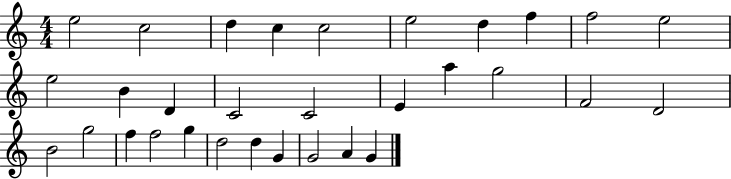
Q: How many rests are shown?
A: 0